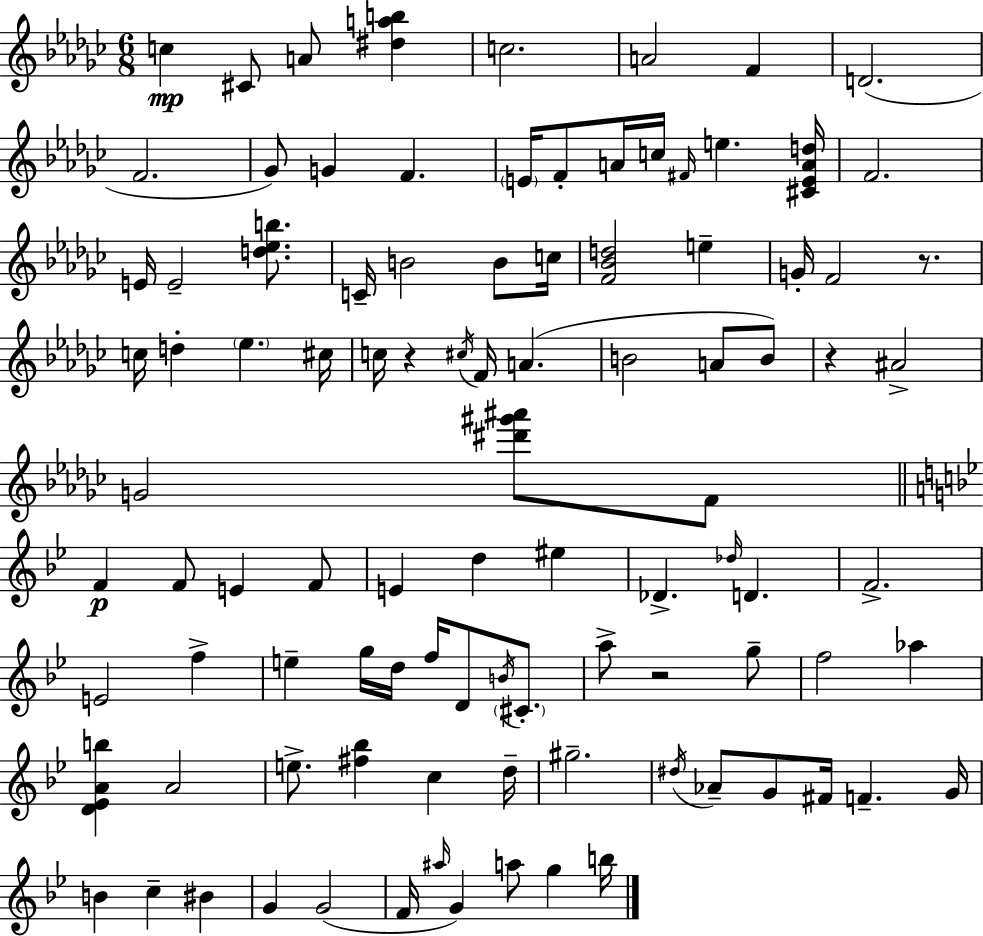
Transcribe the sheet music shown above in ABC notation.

X:1
T:
M:6/8
L:1/8
K:Ebm
!mp!=c2 ^C =A [^d=a=b]2 | =c6 | =A4 F2 | (=D6 |
F6 | G) =G2 F3 | =E/2 .F =A/2 =c/2 {^F/2} =e3 [^C=E=A=d]/2 | F6 |
=E/2 !tenuto!=E4 [=d_e=b]3/2 | !tenuto!=C/2 =B4 =B =c/2 | [FB=d]4 !tenuto!=e2 | .=G/2 F4 z3/2 |
=c/2 .=d2 e3 ^c/2 | =c/2 z2 {/^c/2} F/2 (=A3 | =B4 =A =B) | z2 !accent!^A4 |
=G4 [^d'^g'^a'] F ||
K:Gm
!p!F2 F =E2 F | =E2 d2 ^e2 | !accent!_D3 {_d/2} =D3 | !accent!F6 |
=E4 !accent!f2 | !tenuto!=e2 g/2 d/2 f/2 D {/=B/2} .^C3/2 | !accent!a z4 !tenuto!g | f4 _a2 |
[DEA=b]2 A4 | !accent!=e3/2 [^fb]2 c2 !tenuto!d/2 | !tenuto!^g6 | {/^d/2} !tenuto!_A G ^F/2 !tenuto!=F3 G/2 |
=B2 !tenuto!c2 ^B2 | G2 (G4 | F/2 {^a/2} G2) =a g2 =b/2 |]